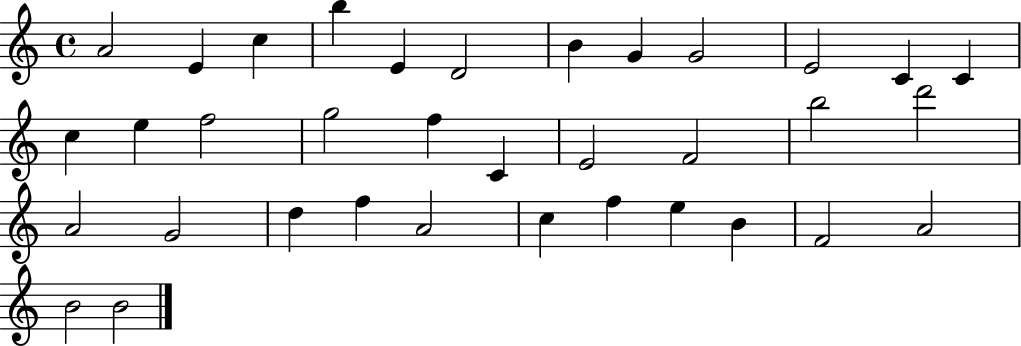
A4/h E4/q C5/q B5/q E4/q D4/h B4/q G4/q G4/h E4/h C4/q C4/q C5/q E5/q F5/h G5/h F5/q C4/q E4/h F4/h B5/h D6/h A4/h G4/h D5/q F5/q A4/h C5/q F5/q E5/q B4/q F4/h A4/h B4/h B4/h